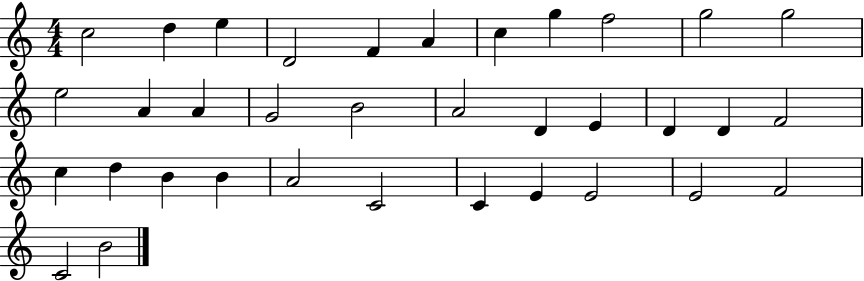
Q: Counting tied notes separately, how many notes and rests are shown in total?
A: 35